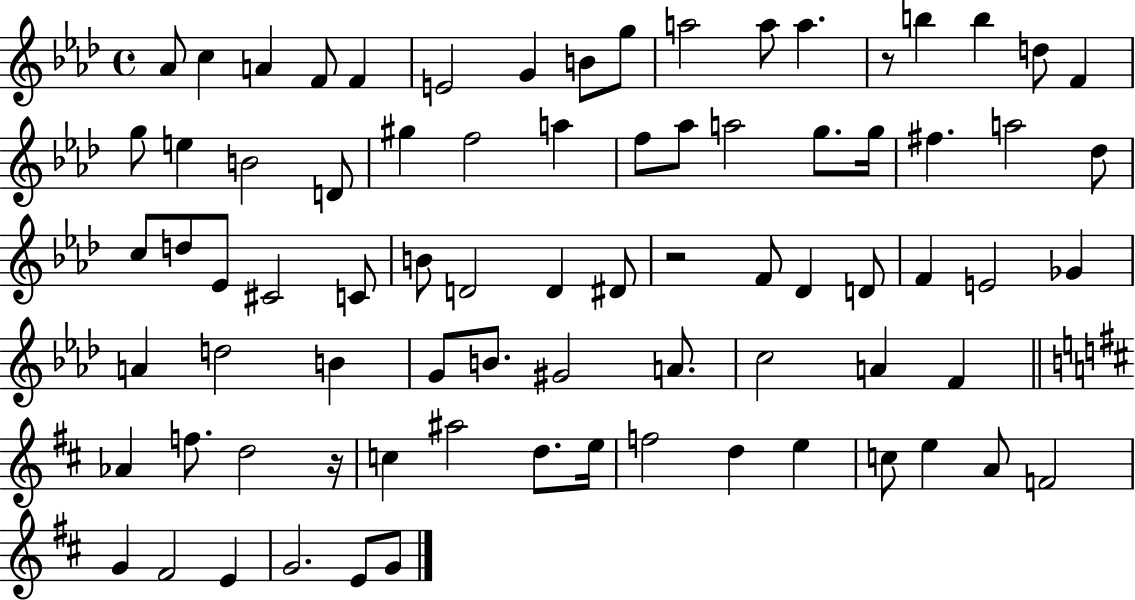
{
  \clef treble
  \time 4/4
  \defaultTimeSignature
  \key aes \major
  aes'8 c''4 a'4 f'8 f'4 | e'2 g'4 b'8 g''8 | a''2 a''8 a''4. | r8 b''4 b''4 d''8 f'4 | \break g''8 e''4 b'2 d'8 | gis''4 f''2 a''4 | f''8 aes''8 a''2 g''8. g''16 | fis''4. a''2 des''8 | \break c''8 d''8 ees'8 cis'2 c'8 | b'8 d'2 d'4 dis'8 | r2 f'8 des'4 d'8 | f'4 e'2 ges'4 | \break a'4 d''2 b'4 | g'8 b'8. gis'2 a'8. | c''2 a'4 f'4 | \bar "||" \break \key d \major aes'4 f''8. d''2 r16 | c''4 ais''2 d''8. e''16 | f''2 d''4 e''4 | c''8 e''4 a'8 f'2 | \break g'4 fis'2 e'4 | g'2. e'8 g'8 | \bar "|."
}